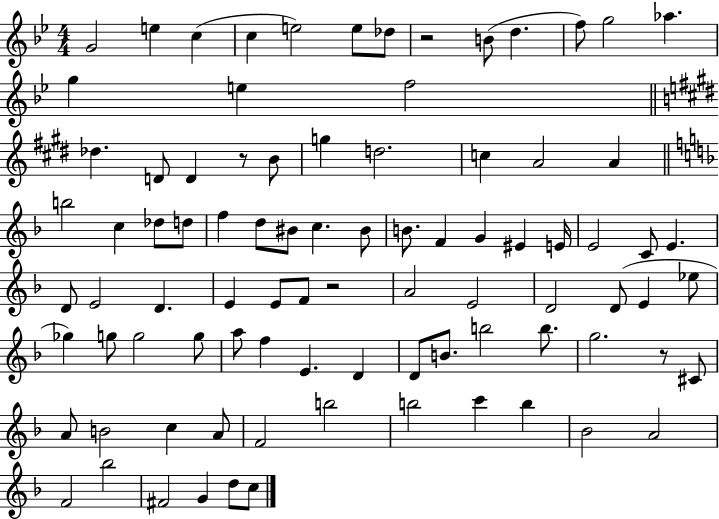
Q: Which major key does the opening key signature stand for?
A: Bb major